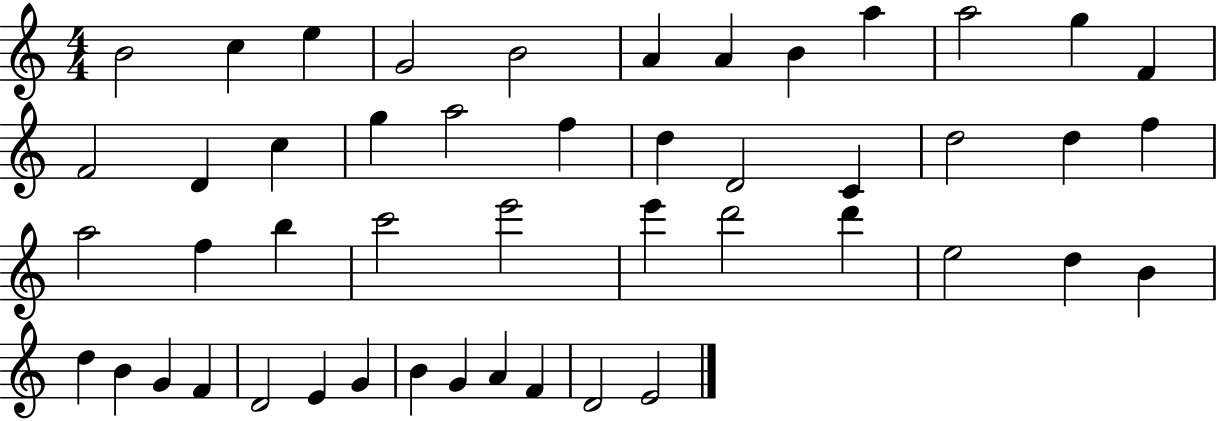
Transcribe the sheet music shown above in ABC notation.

X:1
T:
M:4/4
L:1/8
K:C
B4 c2 e2 | G4 B4 | A2 A2 B2 a2 | a4 g2 F2 |
F4 D2 c2 | g2 a4 f2 | d2 D4 C2 | d4 d2 f2 |
a4 f2 b2 | c'4 e'4 | e'2 d'4 d'2 | e4 d2 B2 |
d2 B2 G2 F2 | D4 E2 G2 | B2 G2 A2 F2 | D4 E4 |]